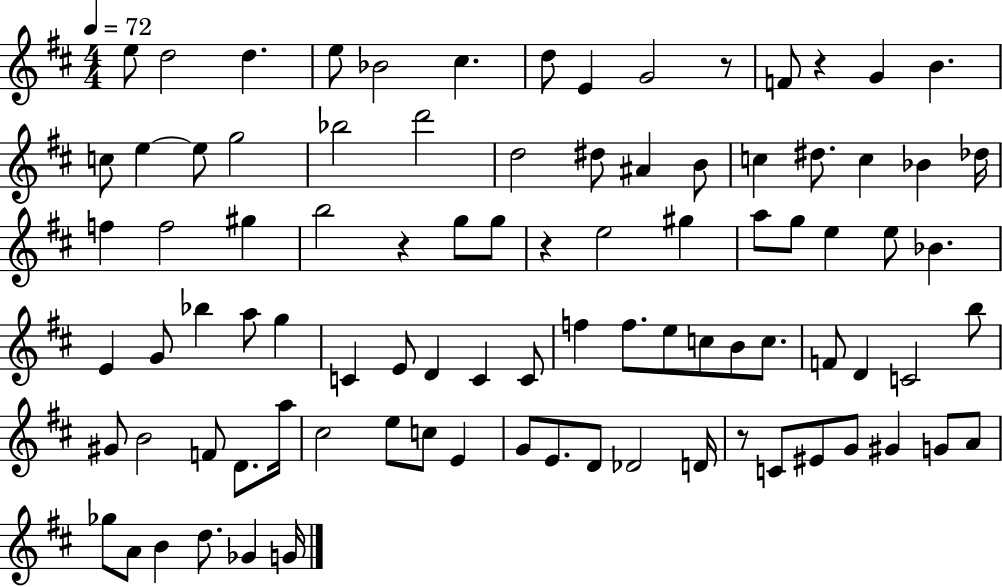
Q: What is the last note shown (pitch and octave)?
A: G4